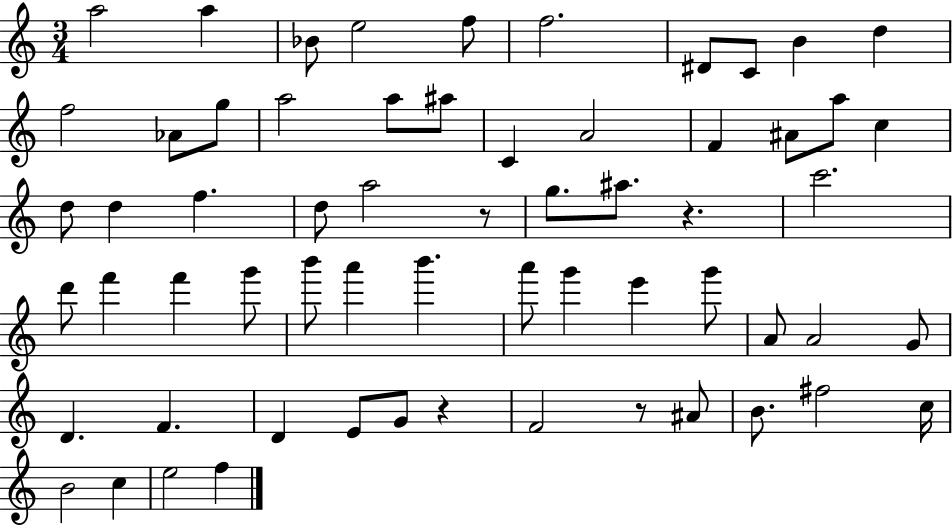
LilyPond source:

{
  \clef treble
  \numericTimeSignature
  \time 3/4
  \key c \major
  a''2 a''4 | bes'8 e''2 f''8 | f''2. | dis'8 c'8 b'4 d''4 | \break f''2 aes'8 g''8 | a''2 a''8 ais''8 | c'4 a'2 | f'4 ais'8 a''8 c''4 | \break d''8 d''4 f''4. | d''8 a''2 r8 | g''8. ais''8. r4. | c'''2. | \break d'''8 f'''4 f'''4 g'''8 | b'''8 a'''4 b'''4. | a'''8 g'''4 e'''4 g'''8 | a'8 a'2 g'8 | \break d'4. f'4. | d'4 e'8 g'8 r4 | f'2 r8 ais'8 | b'8. fis''2 c''16 | \break b'2 c''4 | e''2 f''4 | \bar "|."
}